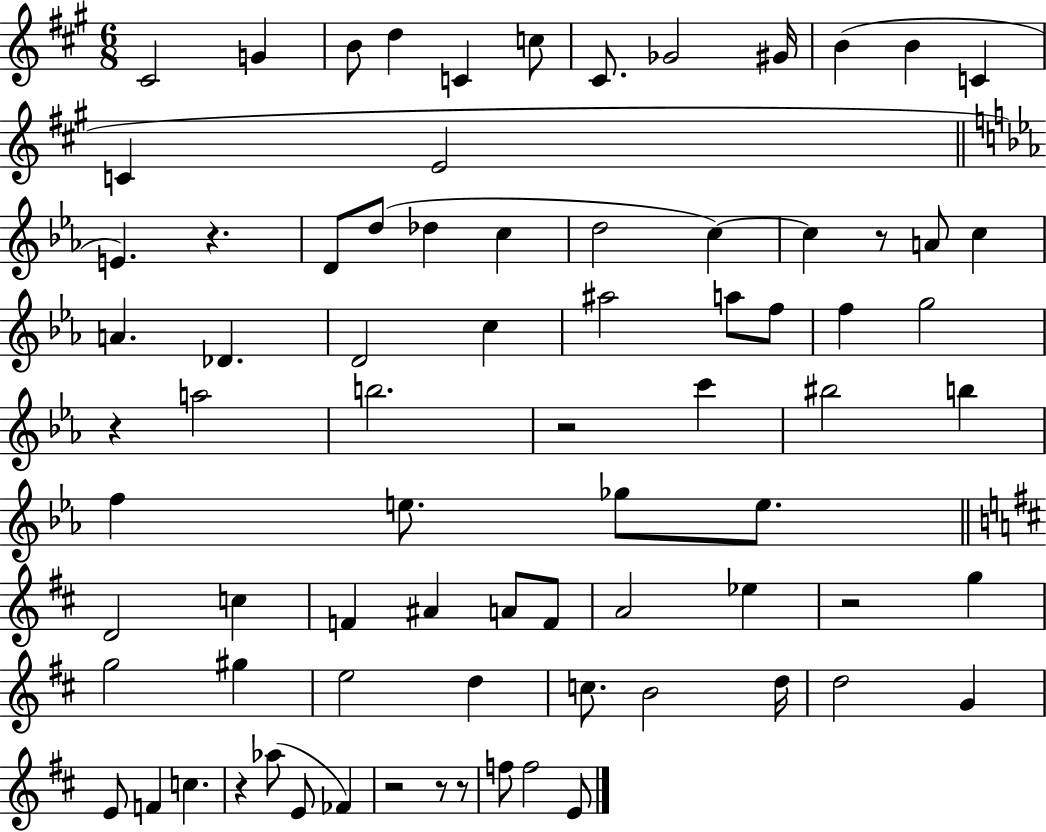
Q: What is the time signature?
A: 6/8